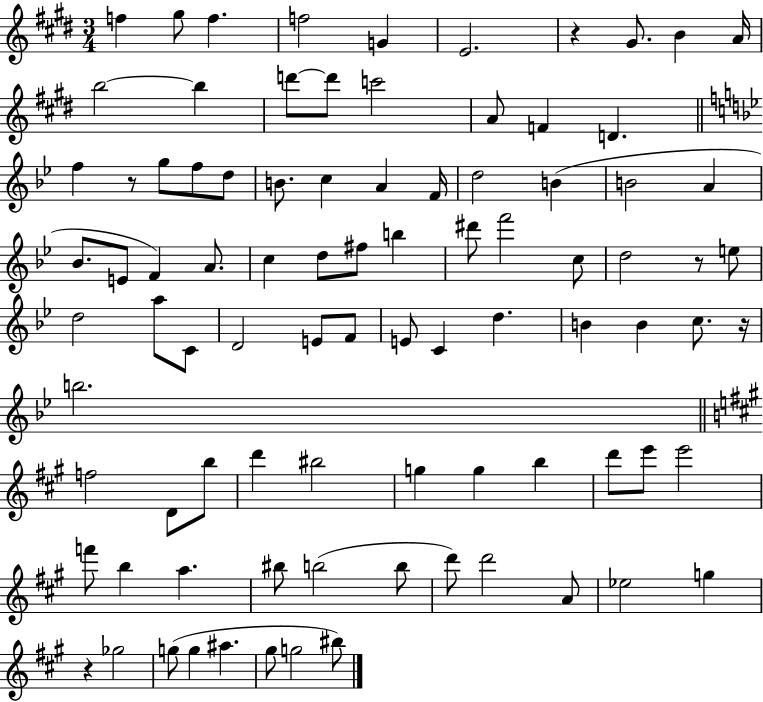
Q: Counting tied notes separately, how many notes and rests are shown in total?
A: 89